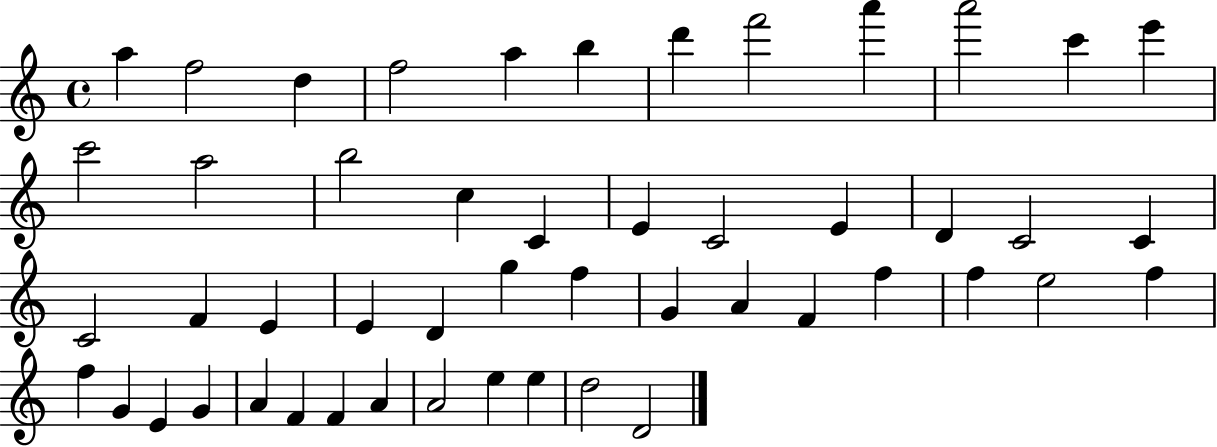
{
  \clef treble
  \time 4/4
  \defaultTimeSignature
  \key c \major
  a''4 f''2 d''4 | f''2 a''4 b''4 | d'''4 f'''2 a'''4 | a'''2 c'''4 e'''4 | \break c'''2 a''2 | b''2 c''4 c'4 | e'4 c'2 e'4 | d'4 c'2 c'4 | \break c'2 f'4 e'4 | e'4 d'4 g''4 f''4 | g'4 a'4 f'4 f''4 | f''4 e''2 f''4 | \break f''4 g'4 e'4 g'4 | a'4 f'4 f'4 a'4 | a'2 e''4 e''4 | d''2 d'2 | \break \bar "|."
}